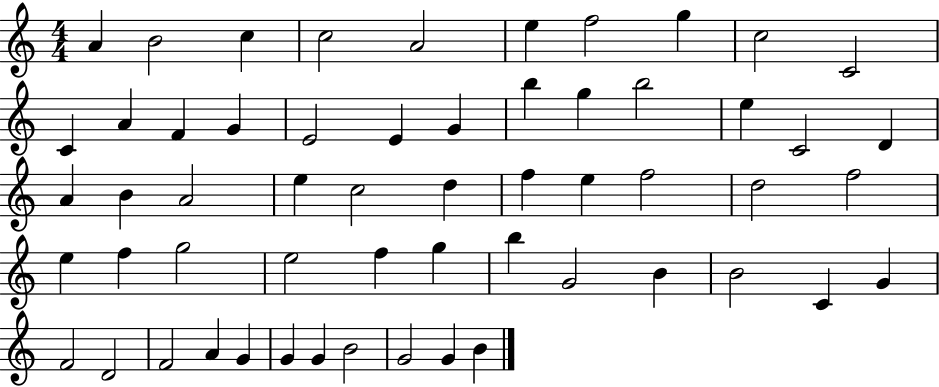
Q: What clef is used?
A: treble